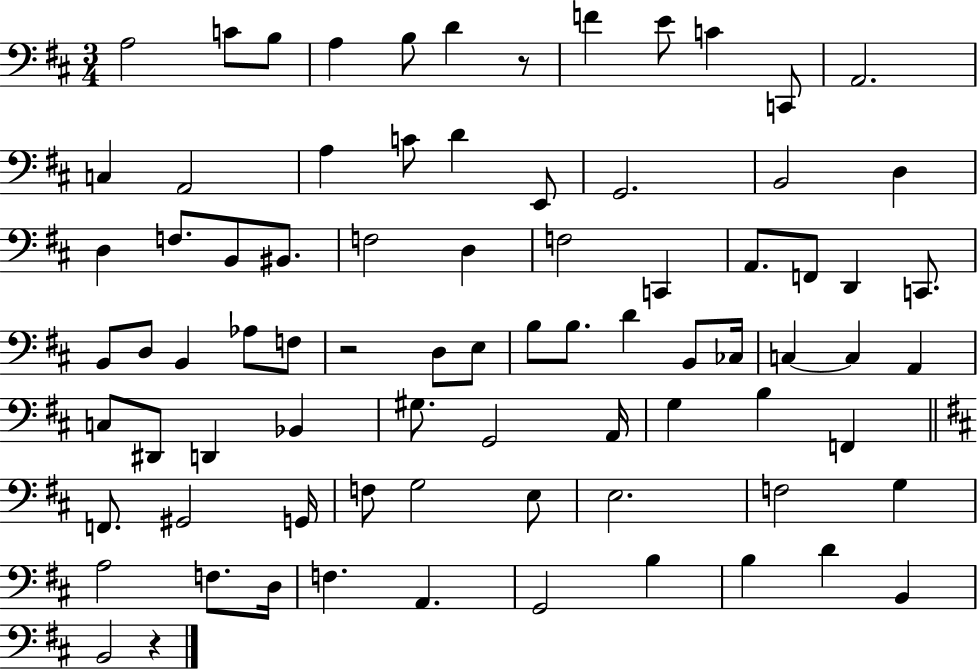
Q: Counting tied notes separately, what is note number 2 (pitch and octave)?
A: C4